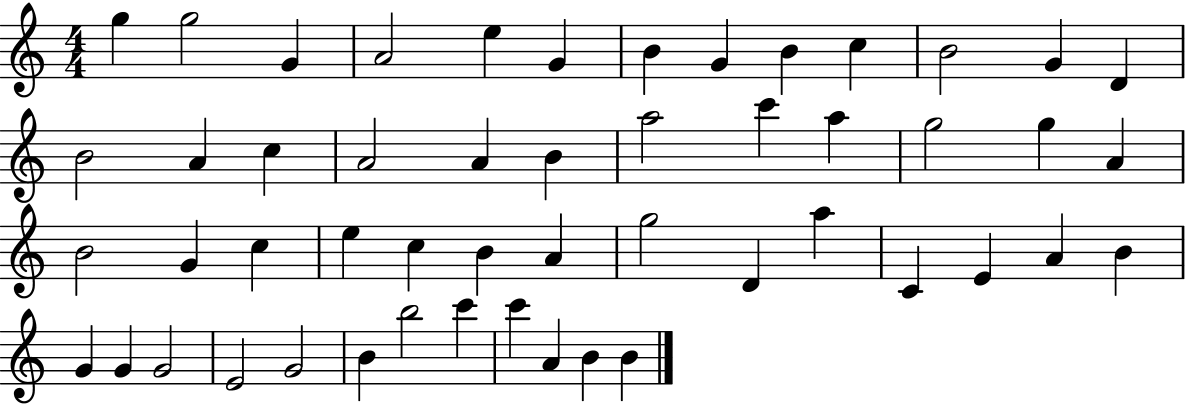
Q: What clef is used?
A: treble